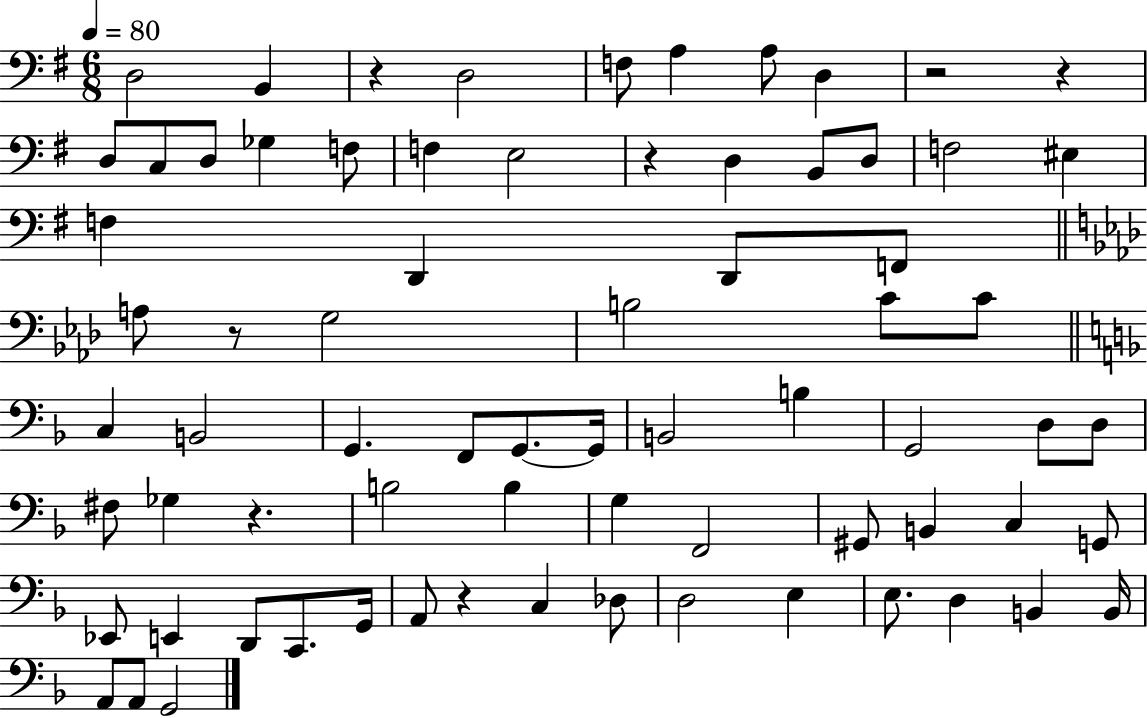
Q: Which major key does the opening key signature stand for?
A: G major